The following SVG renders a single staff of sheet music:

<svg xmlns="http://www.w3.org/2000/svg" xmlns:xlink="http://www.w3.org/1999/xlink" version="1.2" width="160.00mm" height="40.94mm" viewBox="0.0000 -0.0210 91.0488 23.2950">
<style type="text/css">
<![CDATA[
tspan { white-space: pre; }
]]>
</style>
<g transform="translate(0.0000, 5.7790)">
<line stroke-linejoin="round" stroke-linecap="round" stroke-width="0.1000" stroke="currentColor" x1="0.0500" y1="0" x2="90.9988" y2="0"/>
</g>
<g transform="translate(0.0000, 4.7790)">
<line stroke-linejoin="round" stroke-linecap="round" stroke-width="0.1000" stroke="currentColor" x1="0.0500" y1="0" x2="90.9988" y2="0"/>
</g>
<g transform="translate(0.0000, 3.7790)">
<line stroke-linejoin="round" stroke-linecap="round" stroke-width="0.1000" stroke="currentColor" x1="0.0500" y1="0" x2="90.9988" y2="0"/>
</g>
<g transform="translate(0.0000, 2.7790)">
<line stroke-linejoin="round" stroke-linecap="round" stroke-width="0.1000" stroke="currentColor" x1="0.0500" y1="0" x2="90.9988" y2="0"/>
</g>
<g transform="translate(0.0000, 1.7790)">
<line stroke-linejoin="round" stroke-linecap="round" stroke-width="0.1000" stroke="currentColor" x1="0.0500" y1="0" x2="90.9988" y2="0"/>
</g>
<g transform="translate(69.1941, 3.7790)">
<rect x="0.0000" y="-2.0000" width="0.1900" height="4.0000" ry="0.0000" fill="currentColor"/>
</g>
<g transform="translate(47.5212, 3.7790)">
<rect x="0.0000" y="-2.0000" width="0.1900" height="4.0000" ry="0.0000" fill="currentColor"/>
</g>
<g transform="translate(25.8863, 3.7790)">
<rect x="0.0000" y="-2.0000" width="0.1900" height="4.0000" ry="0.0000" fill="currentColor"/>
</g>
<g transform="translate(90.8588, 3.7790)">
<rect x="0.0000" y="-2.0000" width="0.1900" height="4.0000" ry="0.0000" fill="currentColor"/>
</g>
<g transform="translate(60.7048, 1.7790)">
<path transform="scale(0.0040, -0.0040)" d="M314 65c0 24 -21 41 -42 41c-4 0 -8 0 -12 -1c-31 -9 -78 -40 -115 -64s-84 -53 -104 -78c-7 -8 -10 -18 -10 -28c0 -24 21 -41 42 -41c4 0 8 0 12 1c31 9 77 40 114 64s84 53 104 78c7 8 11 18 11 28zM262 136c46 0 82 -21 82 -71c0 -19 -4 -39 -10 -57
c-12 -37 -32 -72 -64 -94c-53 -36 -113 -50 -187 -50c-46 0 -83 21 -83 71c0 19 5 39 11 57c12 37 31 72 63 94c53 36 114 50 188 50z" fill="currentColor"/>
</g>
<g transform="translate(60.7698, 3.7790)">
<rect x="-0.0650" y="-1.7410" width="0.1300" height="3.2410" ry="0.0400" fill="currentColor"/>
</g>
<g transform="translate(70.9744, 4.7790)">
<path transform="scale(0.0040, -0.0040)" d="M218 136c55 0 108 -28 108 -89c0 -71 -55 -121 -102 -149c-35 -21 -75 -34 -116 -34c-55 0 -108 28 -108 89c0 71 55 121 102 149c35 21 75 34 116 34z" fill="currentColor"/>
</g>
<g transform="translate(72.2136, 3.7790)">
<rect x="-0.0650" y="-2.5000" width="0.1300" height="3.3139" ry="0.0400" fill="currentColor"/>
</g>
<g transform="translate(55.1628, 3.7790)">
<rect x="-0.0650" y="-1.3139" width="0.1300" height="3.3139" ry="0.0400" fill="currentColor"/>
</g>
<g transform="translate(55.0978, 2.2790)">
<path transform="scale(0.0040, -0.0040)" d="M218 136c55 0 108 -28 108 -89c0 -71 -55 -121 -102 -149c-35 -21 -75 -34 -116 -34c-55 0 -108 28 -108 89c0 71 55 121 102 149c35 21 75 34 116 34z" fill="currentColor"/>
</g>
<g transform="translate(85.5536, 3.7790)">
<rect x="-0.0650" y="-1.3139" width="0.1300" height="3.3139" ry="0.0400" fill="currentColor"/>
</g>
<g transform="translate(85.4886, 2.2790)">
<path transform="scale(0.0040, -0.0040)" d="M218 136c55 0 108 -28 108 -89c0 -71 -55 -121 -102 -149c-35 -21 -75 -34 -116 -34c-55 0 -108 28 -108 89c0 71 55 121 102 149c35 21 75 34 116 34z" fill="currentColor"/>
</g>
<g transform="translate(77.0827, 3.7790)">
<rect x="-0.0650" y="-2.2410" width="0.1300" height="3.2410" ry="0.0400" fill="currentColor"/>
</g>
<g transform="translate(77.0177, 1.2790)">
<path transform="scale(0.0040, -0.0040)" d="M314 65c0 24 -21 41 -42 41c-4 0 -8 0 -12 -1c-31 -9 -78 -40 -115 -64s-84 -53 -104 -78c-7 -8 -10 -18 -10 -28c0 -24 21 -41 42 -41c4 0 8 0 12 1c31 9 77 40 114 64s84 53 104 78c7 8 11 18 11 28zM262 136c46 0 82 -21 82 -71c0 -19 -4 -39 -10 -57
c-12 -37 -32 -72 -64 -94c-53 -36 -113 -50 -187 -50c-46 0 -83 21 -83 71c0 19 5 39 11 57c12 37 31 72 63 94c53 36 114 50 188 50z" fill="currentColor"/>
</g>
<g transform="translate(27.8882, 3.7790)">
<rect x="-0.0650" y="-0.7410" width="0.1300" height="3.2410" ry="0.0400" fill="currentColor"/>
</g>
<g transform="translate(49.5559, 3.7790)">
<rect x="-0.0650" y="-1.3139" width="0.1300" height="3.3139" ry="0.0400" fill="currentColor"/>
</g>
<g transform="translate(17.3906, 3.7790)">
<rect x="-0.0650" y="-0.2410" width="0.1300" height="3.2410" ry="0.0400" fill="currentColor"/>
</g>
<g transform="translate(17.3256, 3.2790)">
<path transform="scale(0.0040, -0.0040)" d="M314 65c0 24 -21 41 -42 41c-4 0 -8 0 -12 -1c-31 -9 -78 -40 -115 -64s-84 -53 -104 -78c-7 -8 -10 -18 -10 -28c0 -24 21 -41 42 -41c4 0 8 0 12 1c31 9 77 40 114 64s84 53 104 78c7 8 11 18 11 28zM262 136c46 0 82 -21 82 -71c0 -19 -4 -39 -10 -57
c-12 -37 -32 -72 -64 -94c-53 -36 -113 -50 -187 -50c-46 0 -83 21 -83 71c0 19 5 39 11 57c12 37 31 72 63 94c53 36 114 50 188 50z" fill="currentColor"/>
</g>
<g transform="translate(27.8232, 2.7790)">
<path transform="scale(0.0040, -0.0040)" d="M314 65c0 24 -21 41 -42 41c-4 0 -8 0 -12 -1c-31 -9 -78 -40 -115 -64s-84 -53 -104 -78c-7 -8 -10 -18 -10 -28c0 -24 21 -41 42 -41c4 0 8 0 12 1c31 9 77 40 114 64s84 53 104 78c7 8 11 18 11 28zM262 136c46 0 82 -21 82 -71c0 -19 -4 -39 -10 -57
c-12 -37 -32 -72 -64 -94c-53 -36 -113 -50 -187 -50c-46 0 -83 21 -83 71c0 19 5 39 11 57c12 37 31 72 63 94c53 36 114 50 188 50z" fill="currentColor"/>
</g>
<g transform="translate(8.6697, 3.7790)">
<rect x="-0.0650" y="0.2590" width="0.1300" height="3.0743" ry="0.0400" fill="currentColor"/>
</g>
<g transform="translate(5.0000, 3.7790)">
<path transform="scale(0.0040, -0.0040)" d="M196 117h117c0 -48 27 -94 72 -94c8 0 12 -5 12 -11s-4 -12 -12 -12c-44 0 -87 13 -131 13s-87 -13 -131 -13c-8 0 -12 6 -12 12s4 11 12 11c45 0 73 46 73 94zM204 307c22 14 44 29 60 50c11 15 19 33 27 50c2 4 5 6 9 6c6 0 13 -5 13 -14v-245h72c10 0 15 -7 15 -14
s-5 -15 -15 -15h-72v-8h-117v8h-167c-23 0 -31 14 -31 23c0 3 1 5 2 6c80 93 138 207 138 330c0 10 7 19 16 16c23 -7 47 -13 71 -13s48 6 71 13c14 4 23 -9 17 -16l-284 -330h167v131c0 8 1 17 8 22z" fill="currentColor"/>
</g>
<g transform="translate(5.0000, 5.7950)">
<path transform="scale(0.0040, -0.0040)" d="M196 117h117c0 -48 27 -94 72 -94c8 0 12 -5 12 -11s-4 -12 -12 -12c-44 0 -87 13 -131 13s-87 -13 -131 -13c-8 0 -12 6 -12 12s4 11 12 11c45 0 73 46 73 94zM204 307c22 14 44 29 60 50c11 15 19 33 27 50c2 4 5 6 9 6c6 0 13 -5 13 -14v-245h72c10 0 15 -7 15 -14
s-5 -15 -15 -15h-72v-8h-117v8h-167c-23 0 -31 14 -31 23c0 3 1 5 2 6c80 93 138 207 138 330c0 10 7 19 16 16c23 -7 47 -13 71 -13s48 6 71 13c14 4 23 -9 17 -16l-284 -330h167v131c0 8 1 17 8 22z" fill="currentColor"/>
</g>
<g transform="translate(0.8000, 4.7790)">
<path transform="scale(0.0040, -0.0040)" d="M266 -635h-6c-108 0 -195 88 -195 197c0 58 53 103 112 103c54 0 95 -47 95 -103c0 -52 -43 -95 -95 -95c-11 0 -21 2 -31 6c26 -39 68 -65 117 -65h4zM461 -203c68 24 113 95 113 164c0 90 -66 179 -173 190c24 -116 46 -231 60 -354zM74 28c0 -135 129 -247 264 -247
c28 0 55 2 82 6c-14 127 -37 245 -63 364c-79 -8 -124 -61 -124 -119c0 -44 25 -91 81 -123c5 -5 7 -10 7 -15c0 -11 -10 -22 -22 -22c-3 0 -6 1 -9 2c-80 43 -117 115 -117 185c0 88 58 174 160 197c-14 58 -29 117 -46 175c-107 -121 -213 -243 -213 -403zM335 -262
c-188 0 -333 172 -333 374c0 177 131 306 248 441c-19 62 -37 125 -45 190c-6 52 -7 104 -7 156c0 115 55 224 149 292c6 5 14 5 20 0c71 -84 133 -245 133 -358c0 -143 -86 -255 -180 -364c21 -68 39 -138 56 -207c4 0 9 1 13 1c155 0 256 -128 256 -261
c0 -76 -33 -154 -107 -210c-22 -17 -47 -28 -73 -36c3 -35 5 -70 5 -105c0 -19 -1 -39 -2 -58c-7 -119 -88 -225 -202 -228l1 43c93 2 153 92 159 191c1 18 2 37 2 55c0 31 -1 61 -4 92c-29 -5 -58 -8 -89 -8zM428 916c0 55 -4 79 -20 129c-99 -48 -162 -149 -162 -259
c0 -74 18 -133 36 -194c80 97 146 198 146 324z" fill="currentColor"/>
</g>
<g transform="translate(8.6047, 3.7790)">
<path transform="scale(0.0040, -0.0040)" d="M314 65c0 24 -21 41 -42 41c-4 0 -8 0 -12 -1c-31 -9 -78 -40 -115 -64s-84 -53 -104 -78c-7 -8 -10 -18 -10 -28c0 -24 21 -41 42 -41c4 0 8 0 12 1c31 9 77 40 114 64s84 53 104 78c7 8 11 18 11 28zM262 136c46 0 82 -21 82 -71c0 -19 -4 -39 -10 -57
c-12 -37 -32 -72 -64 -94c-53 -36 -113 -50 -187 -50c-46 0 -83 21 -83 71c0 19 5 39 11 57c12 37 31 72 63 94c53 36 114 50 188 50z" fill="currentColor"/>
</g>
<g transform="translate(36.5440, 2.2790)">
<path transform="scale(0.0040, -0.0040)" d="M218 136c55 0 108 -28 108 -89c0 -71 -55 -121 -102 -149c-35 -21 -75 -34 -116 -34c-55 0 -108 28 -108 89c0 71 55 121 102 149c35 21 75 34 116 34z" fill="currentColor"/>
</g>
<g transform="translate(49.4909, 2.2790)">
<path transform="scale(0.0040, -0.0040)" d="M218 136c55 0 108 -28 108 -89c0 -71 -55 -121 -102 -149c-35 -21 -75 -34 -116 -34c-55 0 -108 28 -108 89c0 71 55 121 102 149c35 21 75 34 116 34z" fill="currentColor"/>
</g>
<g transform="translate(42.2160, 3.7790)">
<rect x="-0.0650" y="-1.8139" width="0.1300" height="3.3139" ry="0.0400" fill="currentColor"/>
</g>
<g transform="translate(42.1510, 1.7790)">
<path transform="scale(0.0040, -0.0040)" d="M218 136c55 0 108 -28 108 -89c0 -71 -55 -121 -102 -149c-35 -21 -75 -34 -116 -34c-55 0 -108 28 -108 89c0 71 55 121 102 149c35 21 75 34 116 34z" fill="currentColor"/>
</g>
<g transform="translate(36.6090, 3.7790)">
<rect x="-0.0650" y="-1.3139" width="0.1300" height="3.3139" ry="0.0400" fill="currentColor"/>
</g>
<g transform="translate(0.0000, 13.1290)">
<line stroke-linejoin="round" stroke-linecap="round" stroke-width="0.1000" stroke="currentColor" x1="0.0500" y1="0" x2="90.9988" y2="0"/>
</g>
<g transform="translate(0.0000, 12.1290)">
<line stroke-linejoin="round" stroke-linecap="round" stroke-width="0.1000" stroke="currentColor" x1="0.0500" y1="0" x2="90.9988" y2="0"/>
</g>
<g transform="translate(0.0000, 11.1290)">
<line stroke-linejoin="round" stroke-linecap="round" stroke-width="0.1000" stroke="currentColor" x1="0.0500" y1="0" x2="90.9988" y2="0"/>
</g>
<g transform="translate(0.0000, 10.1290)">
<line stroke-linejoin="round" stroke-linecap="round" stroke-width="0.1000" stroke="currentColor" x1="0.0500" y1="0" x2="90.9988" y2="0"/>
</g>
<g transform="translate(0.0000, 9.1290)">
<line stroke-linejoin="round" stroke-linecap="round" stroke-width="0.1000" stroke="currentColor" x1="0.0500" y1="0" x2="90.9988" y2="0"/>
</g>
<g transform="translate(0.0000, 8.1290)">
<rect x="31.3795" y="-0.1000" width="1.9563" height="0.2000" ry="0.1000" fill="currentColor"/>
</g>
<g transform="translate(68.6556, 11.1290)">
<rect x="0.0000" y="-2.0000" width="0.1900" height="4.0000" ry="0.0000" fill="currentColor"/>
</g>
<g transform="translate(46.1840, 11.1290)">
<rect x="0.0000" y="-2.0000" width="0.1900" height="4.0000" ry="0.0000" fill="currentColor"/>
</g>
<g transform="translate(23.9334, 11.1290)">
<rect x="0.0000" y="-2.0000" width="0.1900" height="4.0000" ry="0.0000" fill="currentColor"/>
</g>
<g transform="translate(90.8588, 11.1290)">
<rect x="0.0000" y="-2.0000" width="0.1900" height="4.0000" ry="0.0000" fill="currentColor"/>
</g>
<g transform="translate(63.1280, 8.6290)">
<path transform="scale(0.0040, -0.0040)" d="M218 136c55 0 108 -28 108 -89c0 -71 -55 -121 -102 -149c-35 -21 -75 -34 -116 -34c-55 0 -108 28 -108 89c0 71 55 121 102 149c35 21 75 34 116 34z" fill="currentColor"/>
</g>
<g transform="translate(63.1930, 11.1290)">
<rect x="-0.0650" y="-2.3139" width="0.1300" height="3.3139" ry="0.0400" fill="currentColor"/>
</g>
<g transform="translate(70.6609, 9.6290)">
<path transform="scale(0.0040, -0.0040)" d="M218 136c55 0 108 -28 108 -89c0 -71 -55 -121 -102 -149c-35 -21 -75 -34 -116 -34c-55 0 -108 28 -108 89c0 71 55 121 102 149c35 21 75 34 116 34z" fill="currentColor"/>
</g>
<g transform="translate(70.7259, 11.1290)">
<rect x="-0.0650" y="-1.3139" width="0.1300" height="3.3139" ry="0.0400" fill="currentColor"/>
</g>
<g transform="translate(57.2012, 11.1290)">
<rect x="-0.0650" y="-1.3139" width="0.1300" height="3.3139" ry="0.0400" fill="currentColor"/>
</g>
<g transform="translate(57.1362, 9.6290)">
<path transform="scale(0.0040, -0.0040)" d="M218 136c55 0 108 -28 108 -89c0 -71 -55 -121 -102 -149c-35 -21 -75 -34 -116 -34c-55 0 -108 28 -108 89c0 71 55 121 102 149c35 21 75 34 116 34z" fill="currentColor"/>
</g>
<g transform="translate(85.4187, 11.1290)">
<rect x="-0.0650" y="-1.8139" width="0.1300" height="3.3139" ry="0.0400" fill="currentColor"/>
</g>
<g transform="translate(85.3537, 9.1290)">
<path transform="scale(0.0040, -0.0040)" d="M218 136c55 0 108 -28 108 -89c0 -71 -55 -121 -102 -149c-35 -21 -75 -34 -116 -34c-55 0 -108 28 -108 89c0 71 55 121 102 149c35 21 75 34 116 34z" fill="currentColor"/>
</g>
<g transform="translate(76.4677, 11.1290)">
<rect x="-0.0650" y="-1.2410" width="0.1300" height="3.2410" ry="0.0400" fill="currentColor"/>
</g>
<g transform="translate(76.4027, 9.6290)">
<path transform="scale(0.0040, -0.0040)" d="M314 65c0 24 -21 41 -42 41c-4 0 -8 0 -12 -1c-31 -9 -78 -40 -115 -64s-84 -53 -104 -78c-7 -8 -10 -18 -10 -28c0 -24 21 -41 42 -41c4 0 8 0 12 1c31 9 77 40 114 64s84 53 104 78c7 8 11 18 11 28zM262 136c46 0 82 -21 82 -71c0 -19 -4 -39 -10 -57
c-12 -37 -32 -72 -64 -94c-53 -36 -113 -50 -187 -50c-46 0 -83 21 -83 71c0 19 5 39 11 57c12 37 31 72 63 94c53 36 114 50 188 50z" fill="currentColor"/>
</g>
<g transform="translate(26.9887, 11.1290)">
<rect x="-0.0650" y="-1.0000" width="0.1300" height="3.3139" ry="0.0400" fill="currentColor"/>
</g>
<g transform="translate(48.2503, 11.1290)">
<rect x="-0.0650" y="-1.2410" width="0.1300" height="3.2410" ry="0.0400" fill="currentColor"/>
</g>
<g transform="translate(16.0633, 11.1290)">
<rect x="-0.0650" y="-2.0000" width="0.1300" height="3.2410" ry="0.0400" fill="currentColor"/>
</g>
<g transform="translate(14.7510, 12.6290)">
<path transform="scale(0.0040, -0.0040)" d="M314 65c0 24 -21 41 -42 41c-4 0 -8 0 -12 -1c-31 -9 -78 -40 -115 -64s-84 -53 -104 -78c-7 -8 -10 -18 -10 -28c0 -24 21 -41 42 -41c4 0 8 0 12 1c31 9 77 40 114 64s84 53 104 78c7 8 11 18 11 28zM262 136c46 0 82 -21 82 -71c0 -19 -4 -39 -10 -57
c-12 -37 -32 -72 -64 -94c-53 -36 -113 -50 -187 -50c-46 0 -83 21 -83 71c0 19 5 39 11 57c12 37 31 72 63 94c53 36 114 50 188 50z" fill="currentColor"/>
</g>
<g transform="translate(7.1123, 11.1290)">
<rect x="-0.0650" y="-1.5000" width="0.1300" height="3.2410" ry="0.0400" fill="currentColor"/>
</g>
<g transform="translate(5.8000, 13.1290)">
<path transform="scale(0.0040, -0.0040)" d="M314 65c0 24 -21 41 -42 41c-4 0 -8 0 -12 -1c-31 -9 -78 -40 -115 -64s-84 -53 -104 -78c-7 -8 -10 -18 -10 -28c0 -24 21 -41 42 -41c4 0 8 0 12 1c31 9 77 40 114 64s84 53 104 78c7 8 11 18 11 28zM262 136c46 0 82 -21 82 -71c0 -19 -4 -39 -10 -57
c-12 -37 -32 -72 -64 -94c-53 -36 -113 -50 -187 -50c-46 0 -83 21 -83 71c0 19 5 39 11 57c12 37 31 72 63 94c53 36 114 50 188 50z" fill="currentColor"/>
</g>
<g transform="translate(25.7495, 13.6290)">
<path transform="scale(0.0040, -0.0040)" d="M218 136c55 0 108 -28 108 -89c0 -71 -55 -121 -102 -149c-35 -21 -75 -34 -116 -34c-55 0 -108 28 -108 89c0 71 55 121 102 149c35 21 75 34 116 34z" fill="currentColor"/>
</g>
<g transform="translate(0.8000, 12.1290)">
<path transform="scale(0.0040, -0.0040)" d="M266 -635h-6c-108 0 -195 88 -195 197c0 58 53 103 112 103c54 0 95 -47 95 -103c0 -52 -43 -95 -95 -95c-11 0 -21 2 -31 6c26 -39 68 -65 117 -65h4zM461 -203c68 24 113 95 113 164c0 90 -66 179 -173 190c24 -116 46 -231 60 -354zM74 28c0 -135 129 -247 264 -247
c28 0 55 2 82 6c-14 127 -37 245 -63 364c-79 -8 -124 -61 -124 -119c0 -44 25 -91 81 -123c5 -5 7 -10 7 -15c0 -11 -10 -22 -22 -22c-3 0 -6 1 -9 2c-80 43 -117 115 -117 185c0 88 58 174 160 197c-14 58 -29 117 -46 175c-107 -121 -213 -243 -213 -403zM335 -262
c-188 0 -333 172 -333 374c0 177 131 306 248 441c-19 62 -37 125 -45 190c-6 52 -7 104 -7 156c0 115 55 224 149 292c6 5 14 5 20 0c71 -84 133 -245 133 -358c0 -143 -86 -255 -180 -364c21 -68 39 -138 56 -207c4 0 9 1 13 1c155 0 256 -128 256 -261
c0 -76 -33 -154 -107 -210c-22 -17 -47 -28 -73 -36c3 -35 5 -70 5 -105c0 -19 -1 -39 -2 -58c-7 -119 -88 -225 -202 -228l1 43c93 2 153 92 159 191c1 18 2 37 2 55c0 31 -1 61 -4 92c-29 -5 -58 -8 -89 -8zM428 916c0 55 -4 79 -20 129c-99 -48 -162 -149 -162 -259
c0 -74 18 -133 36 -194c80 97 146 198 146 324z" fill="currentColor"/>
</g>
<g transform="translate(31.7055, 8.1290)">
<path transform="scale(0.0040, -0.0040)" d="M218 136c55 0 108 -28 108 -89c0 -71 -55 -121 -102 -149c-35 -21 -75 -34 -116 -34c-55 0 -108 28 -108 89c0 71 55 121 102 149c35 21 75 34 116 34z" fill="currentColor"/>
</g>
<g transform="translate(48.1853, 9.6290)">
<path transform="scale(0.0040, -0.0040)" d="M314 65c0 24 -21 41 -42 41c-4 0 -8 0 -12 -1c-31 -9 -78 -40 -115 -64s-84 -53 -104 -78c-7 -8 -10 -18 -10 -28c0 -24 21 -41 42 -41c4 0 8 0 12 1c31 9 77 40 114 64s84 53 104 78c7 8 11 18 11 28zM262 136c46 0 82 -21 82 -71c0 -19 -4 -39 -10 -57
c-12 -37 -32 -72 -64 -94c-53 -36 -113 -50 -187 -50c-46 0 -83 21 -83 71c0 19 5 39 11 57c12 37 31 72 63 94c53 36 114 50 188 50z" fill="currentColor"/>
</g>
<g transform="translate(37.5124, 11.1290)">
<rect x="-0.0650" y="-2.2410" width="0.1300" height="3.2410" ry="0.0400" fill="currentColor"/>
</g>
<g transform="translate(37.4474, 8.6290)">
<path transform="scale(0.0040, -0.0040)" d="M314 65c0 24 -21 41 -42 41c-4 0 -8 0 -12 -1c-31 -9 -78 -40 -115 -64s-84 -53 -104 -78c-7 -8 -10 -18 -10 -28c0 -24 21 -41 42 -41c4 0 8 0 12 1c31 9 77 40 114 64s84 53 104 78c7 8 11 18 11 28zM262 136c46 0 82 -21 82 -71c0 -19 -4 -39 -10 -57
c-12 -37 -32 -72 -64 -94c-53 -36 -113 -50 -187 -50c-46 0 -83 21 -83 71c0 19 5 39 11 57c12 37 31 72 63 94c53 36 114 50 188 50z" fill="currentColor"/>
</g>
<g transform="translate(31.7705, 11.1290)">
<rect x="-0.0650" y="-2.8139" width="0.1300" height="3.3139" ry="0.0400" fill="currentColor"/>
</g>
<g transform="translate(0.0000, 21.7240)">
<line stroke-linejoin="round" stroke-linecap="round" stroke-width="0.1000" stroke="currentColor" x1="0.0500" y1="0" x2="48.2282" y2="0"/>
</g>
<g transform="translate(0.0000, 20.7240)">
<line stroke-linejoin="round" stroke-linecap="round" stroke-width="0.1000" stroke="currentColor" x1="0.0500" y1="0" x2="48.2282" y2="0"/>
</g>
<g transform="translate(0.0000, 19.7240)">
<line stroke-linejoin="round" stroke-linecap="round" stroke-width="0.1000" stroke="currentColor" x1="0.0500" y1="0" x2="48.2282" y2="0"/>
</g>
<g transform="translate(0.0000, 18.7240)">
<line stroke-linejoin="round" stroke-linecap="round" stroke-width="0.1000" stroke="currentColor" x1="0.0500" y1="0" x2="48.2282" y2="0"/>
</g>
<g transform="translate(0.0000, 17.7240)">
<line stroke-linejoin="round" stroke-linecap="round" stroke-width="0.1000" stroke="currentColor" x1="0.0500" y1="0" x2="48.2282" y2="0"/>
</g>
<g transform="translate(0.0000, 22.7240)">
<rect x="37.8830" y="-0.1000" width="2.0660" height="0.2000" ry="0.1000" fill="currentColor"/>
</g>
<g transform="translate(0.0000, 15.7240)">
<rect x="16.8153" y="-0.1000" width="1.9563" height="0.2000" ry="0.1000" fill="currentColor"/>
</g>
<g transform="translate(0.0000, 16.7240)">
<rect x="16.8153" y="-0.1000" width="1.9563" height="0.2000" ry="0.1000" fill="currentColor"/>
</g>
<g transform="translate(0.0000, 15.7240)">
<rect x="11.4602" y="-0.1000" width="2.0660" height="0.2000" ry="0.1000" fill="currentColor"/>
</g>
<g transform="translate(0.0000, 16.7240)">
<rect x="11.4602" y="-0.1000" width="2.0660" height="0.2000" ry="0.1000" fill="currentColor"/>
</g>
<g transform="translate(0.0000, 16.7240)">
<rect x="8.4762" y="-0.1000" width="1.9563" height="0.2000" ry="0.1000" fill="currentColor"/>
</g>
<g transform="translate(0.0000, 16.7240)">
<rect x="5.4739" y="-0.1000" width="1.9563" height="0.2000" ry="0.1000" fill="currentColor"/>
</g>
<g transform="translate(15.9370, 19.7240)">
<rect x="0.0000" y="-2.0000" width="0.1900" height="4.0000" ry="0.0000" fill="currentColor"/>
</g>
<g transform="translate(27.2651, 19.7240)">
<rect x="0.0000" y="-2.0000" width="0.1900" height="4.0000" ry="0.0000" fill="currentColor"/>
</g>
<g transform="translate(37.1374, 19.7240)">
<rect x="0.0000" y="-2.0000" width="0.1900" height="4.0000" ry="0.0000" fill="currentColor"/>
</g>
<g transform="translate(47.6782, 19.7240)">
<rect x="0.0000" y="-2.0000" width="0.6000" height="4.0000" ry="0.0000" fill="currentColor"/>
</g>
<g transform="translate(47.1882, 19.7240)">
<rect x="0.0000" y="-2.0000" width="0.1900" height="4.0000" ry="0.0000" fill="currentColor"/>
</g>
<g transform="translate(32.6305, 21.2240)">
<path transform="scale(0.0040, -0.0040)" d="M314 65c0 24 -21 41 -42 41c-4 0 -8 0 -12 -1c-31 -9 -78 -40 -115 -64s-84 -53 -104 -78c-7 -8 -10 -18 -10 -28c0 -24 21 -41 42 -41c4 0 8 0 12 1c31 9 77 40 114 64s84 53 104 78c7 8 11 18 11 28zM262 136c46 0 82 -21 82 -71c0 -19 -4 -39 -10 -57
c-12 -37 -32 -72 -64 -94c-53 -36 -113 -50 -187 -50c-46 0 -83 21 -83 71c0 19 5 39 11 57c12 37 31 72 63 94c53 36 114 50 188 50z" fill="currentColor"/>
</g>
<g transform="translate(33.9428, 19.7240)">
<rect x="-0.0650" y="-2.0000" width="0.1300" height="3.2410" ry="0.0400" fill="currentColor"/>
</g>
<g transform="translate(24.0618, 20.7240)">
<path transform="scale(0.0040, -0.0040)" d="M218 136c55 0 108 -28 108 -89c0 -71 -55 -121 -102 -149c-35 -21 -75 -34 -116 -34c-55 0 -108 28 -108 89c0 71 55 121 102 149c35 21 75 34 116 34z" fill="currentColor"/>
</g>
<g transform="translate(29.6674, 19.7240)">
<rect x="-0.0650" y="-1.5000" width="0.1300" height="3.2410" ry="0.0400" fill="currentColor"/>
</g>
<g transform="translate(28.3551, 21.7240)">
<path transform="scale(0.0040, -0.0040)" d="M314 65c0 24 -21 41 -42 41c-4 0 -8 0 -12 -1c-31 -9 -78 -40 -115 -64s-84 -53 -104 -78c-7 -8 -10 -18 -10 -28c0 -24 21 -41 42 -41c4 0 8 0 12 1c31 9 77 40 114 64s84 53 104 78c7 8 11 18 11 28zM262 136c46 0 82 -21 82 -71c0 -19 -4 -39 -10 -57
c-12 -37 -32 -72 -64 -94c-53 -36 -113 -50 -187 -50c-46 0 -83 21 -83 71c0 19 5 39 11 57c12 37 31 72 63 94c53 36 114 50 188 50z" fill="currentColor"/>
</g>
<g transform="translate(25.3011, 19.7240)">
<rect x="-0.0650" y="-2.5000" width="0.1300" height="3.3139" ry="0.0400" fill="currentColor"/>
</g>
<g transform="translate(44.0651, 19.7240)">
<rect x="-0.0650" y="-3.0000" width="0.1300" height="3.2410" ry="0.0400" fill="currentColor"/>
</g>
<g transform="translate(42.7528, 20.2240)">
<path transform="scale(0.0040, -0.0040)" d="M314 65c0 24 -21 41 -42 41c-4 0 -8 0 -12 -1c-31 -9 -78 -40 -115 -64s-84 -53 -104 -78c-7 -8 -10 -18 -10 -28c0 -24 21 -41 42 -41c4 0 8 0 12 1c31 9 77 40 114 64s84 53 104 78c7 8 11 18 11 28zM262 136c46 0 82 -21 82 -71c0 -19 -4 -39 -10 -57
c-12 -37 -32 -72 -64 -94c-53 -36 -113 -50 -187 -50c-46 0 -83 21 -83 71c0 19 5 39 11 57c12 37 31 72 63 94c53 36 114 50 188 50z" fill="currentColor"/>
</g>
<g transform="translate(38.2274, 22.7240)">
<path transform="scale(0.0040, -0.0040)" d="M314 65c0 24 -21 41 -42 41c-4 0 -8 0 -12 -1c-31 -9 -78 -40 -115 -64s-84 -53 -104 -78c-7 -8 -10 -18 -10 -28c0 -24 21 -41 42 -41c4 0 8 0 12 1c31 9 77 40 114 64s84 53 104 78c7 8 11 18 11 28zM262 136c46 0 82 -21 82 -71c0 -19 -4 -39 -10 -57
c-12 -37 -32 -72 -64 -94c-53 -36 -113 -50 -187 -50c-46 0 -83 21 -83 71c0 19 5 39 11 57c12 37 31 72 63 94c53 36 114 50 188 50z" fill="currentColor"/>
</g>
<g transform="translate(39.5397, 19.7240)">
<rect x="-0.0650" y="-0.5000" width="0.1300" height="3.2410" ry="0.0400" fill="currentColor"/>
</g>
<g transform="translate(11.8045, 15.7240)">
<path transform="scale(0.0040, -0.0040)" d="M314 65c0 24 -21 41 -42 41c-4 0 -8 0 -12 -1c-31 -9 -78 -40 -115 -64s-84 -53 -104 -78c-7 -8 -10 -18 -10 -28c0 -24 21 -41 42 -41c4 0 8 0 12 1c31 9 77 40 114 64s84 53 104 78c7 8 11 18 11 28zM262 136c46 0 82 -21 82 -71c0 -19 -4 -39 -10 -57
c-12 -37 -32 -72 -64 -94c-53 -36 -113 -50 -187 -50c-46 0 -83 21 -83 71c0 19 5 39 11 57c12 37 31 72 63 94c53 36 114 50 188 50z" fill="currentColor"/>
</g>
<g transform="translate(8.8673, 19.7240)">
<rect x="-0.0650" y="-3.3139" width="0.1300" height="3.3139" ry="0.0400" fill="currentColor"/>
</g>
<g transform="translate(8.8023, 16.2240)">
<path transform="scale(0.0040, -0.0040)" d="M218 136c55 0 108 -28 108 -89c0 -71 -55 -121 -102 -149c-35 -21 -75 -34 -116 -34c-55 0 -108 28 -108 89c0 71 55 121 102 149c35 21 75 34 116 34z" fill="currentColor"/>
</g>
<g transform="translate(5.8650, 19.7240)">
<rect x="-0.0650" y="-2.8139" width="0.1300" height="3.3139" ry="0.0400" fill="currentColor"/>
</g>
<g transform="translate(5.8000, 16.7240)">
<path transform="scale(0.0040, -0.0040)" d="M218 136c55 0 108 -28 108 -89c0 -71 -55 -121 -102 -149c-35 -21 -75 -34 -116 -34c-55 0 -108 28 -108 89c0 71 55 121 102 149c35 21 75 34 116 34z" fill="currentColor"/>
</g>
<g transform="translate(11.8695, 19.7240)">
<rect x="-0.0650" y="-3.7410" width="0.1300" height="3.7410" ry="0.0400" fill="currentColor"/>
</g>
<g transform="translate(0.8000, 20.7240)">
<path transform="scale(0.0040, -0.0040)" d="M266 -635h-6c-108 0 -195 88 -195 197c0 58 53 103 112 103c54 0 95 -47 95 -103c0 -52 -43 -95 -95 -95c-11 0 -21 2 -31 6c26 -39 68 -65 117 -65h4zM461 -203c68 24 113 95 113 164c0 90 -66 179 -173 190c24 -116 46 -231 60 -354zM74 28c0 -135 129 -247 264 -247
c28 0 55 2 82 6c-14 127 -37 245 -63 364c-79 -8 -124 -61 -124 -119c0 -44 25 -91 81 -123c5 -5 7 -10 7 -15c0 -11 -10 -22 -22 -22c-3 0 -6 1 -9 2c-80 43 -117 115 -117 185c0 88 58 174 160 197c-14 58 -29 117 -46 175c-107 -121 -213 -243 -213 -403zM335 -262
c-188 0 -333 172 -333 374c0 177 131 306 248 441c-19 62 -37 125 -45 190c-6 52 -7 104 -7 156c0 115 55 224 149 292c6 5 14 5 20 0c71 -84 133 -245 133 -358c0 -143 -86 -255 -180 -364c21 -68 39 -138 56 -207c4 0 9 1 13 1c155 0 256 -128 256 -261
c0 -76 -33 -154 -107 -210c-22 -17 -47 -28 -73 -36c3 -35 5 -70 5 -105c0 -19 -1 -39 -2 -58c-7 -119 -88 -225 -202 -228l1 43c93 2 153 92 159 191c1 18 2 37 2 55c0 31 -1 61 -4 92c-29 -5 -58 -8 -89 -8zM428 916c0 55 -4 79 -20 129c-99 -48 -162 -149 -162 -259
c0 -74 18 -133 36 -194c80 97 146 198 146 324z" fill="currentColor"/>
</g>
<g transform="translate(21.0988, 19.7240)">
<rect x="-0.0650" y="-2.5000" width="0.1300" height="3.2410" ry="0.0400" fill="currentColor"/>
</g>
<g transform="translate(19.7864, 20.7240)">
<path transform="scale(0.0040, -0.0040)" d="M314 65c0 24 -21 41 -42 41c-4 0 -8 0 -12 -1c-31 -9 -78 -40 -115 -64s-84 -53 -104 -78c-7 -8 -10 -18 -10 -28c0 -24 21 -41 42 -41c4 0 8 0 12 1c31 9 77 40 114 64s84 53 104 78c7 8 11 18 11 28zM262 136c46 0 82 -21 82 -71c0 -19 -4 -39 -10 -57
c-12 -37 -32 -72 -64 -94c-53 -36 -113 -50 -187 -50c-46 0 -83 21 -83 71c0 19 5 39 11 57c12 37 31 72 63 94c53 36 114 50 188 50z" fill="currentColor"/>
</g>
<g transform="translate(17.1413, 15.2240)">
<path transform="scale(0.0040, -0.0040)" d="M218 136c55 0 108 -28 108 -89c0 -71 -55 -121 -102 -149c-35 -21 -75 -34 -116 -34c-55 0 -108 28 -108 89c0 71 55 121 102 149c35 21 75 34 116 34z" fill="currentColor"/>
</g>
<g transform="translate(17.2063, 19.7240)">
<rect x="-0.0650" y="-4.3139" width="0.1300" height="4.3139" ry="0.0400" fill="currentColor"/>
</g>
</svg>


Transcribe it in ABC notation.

X:1
T:
M:4/4
L:1/8
K:C
B4 c4 | d4 e2 f2 | e2 e2 f4 | G2 g4 e2 |
E4 F4 | D2 a2 g4 | e4 e2 g2 | e2 e4 f2 |
a2 b2 c'4 | d'2 G4 G2 | E4 F4 | C4 A4 |]